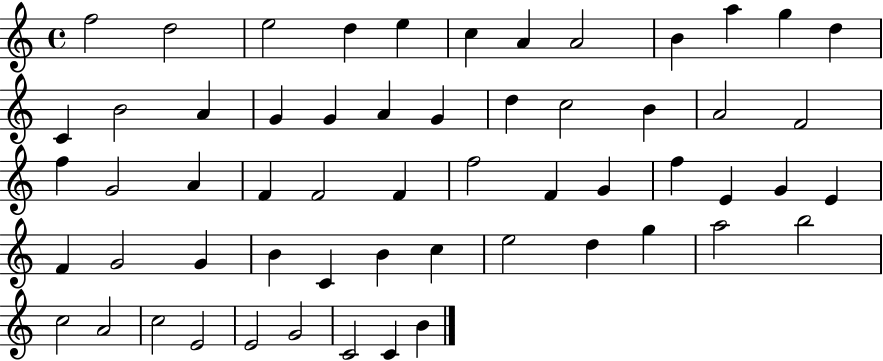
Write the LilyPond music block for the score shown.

{
  \clef treble
  \time 4/4
  \defaultTimeSignature
  \key c \major
  f''2 d''2 | e''2 d''4 e''4 | c''4 a'4 a'2 | b'4 a''4 g''4 d''4 | \break c'4 b'2 a'4 | g'4 g'4 a'4 g'4 | d''4 c''2 b'4 | a'2 f'2 | \break f''4 g'2 a'4 | f'4 f'2 f'4 | f''2 f'4 g'4 | f''4 e'4 g'4 e'4 | \break f'4 g'2 g'4 | b'4 c'4 b'4 c''4 | e''2 d''4 g''4 | a''2 b''2 | \break c''2 a'2 | c''2 e'2 | e'2 g'2 | c'2 c'4 b'4 | \break \bar "|."
}